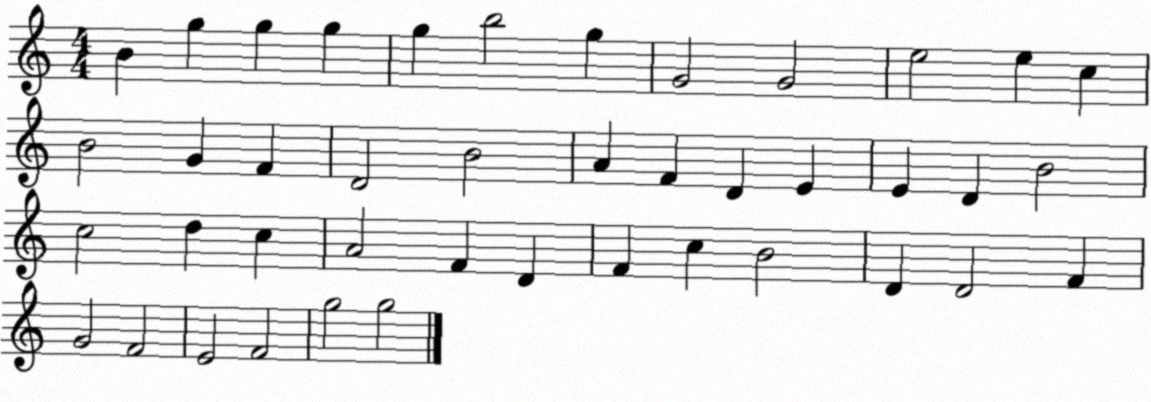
X:1
T:
M:4/4
L:1/8
K:C
B2 g2 g2 g2 | g2 b4 g2 | G4 G4 | e4 e2 c2 |
B4 G2 F2 | D4 B4 | A2 F2 D2 E2 | E2 D2 B4 |
c4 d2 c2 | A4 F2 D2 | F2 c2 B4 | D2 D4 F2 |
G4 F4 | E4 F4 | g4 g4 |]